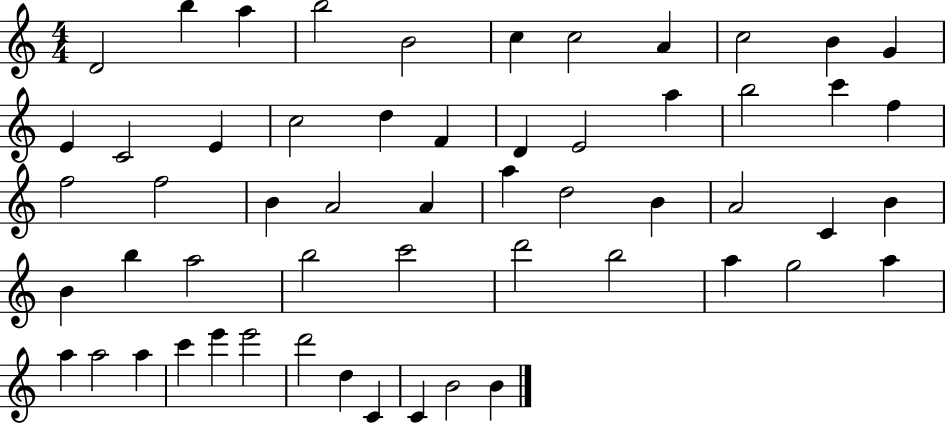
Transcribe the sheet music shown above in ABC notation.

X:1
T:
M:4/4
L:1/8
K:C
D4 b2 a2 | b4 B4 | c2 c4 A2 | c4 B2 G2 |
E2 C4 E2 | c4 d2 F2 | D2 E4 a2 | b4 c'2 f2 |
f4 f4 | B2 A4 A2 | a2 d4 B2 | A4 C2 B2 |
B2 b2 a4 | b4 c'4 | d'4 b4 | a2 g4 a2 |
a2 a4 a2 | c'2 e'2 e'4 | d'4 d2 C2 | C2 B4 B2 |]